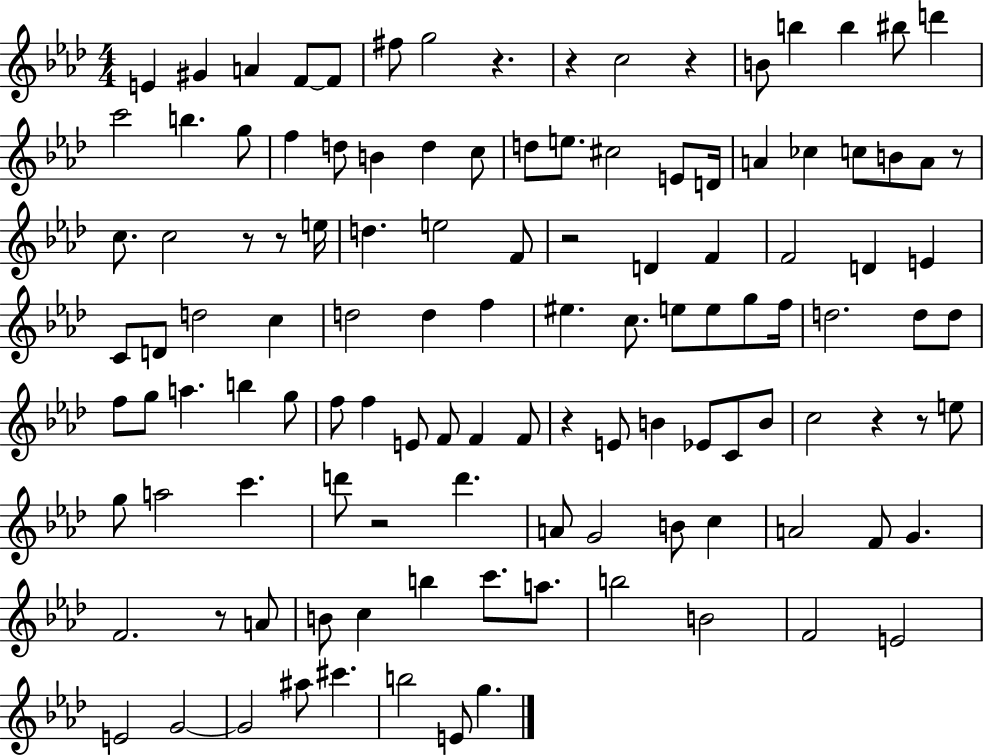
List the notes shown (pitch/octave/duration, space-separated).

E4/q G#4/q A4/q F4/e F4/e F#5/e G5/h R/q. R/q C5/h R/q B4/e B5/q B5/q B#5/e D6/q C6/h B5/q. G5/e F5/q D5/e B4/q D5/q C5/e D5/e E5/e. C#5/h E4/e D4/s A4/q Cb5/q C5/e B4/e A4/e R/e C5/e. C5/h R/e R/e E5/s D5/q. E5/h F4/e R/h D4/q F4/q F4/h D4/q E4/q C4/e D4/e D5/h C5/q D5/h D5/q F5/q E#5/q. C5/e. E5/e E5/e G5/e F5/s D5/h. D5/e D5/e F5/e G5/e A5/q. B5/q G5/e F5/e F5/q E4/e F4/e F4/q F4/e R/q E4/e B4/q Eb4/e C4/e B4/e C5/h R/q R/e E5/e G5/e A5/h C6/q. D6/e R/h D6/q. A4/e G4/h B4/e C5/q A4/h F4/e G4/q. F4/h. R/e A4/e B4/e C5/q B5/q C6/e. A5/e. B5/h B4/h F4/h E4/h E4/h G4/h G4/h A#5/e C#6/q. B5/h E4/e G5/q.